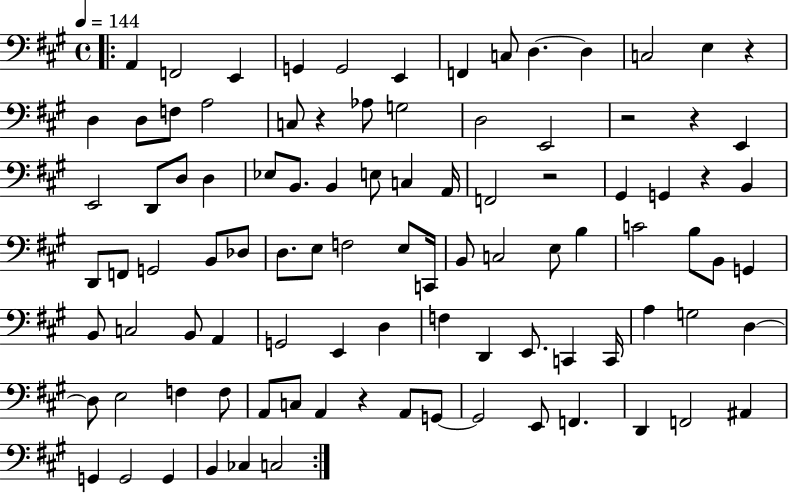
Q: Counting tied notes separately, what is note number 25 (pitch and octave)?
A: D3